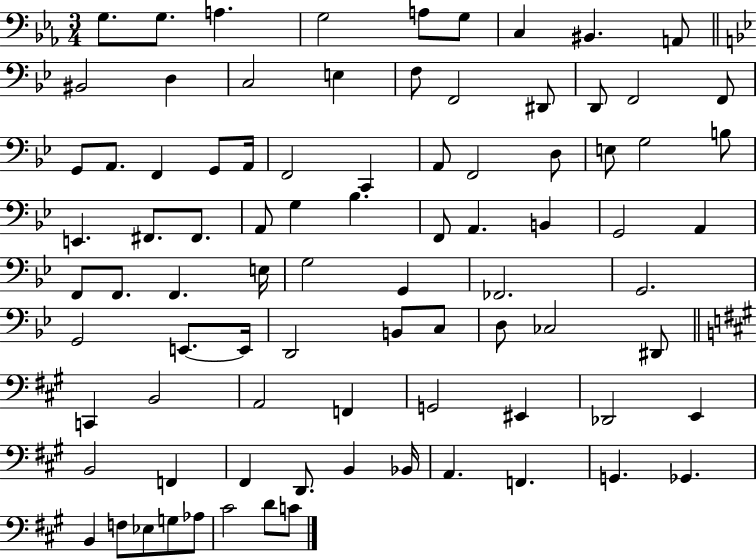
{
  \clef bass
  \numericTimeSignature
  \time 3/4
  \key ees \major
  g8. g8. a4. | g2 a8 g8 | c4 bis,4. a,8 | \bar "||" \break \key g \minor bis,2 d4 | c2 e4 | f8 f,2 dis,8 | d,8 f,2 f,8 | \break g,8 a,8. f,4 g,8 a,16 | f,2 c,4 | a,8 f,2 d8 | e8 g2 b8 | \break e,4. fis,8. fis,8. | a,8 g4 bes4. | f,8 a,4. b,4 | g,2 a,4 | \break f,8 f,8. f,4. e16 | g2 g,4 | fes,2. | g,2. | \break g,2 e,8.~ e,16 | d,2 b,8 c8 | d8 ces2 dis,8 | \bar "||" \break \key a \major c,4 b,2 | a,2 f,4 | g,2 eis,4 | des,2 e,4 | \break b,2 f,4 | fis,4 d,8. b,4 bes,16 | a,4. f,4. | g,4. ges,4. | \break b,4 f8 ees8 g8 aes8 | cis'2 d'8 c'8 | \bar "|."
}